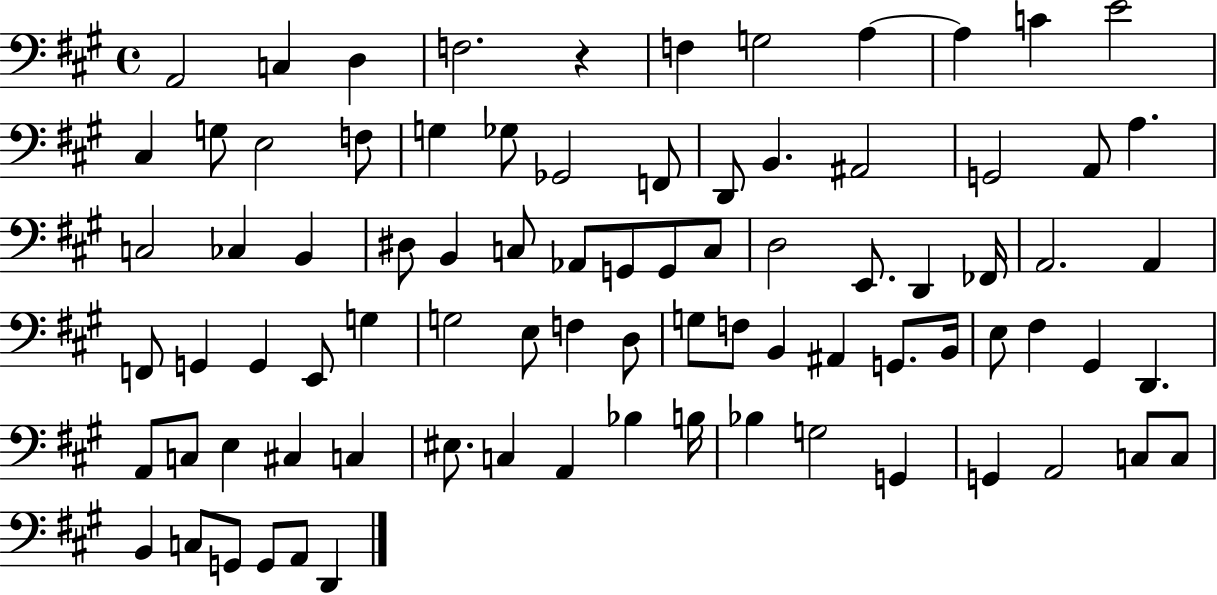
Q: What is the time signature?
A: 4/4